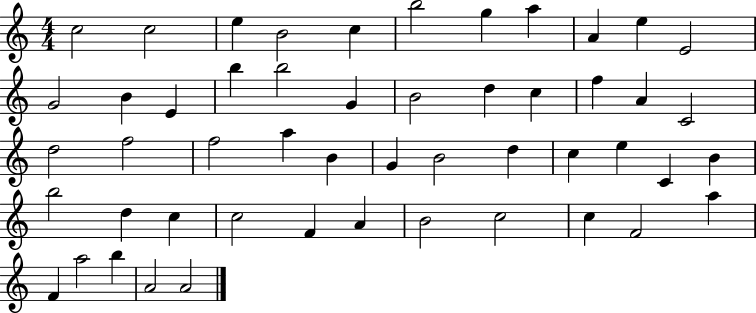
{
  \clef treble
  \numericTimeSignature
  \time 4/4
  \key c \major
  c''2 c''2 | e''4 b'2 c''4 | b''2 g''4 a''4 | a'4 e''4 e'2 | \break g'2 b'4 e'4 | b''4 b''2 g'4 | b'2 d''4 c''4 | f''4 a'4 c'2 | \break d''2 f''2 | f''2 a''4 b'4 | g'4 b'2 d''4 | c''4 e''4 c'4 b'4 | \break b''2 d''4 c''4 | c''2 f'4 a'4 | b'2 c''2 | c''4 f'2 a''4 | \break f'4 a''2 b''4 | a'2 a'2 | \bar "|."
}